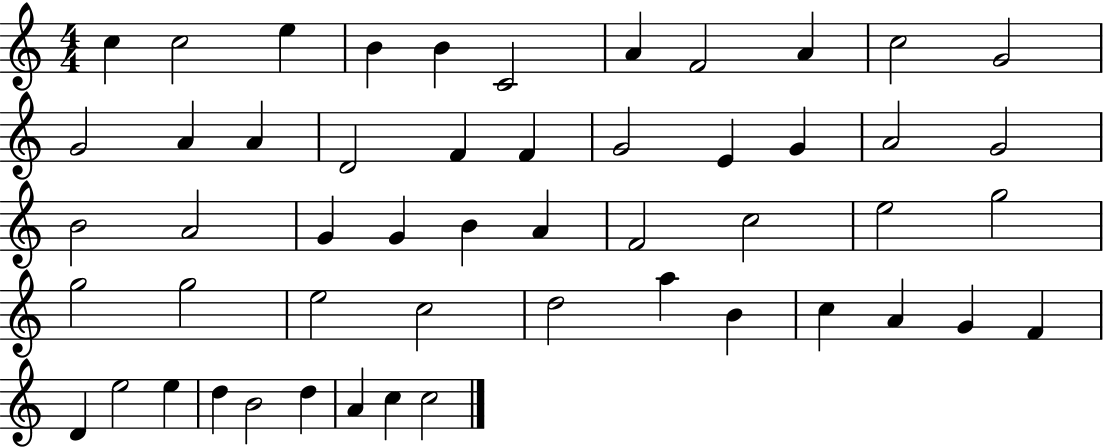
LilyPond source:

{
  \clef treble
  \numericTimeSignature
  \time 4/4
  \key c \major
  c''4 c''2 e''4 | b'4 b'4 c'2 | a'4 f'2 a'4 | c''2 g'2 | \break g'2 a'4 a'4 | d'2 f'4 f'4 | g'2 e'4 g'4 | a'2 g'2 | \break b'2 a'2 | g'4 g'4 b'4 a'4 | f'2 c''2 | e''2 g''2 | \break g''2 g''2 | e''2 c''2 | d''2 a''4 b'4 | c''4 a'4 g'4 f'4 | \break d'4 e''2 e''4 | d''4 b'2 d''4 | a'4 c''4 c''2 | \bar "|."
}